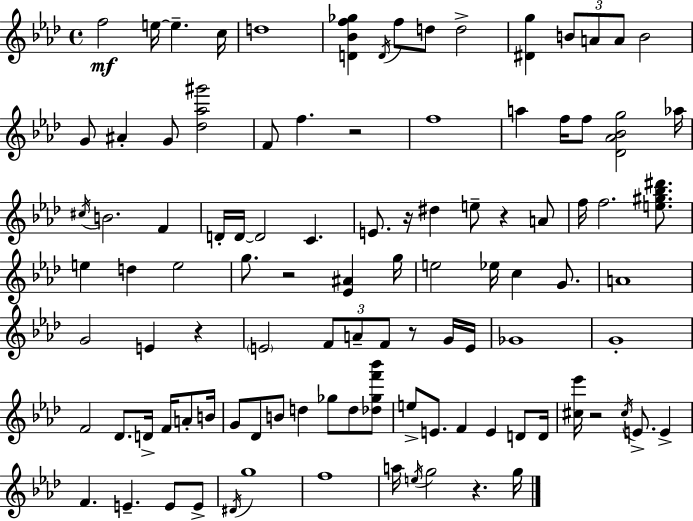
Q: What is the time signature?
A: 4/4